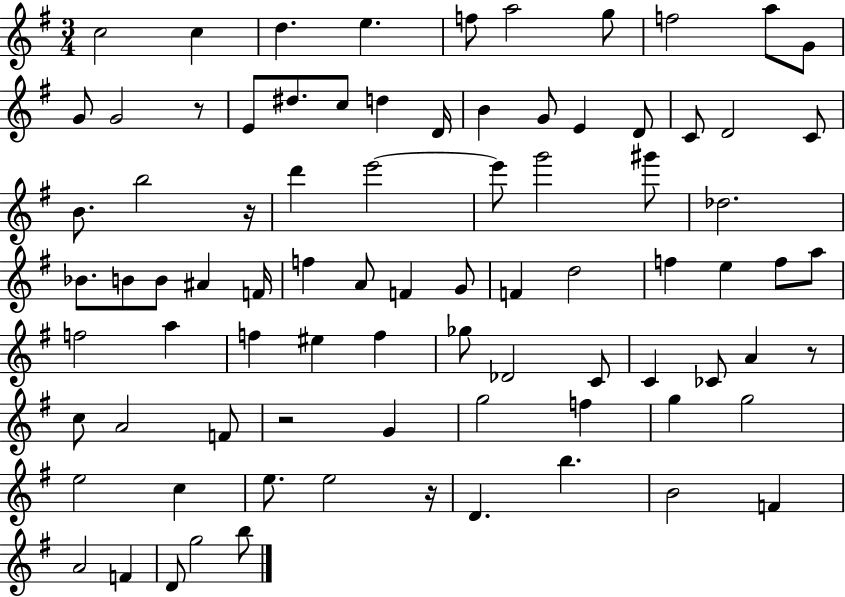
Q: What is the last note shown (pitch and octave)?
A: B5